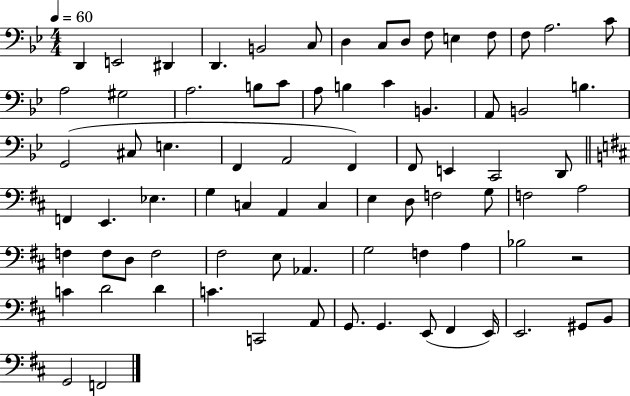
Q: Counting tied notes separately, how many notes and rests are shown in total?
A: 78